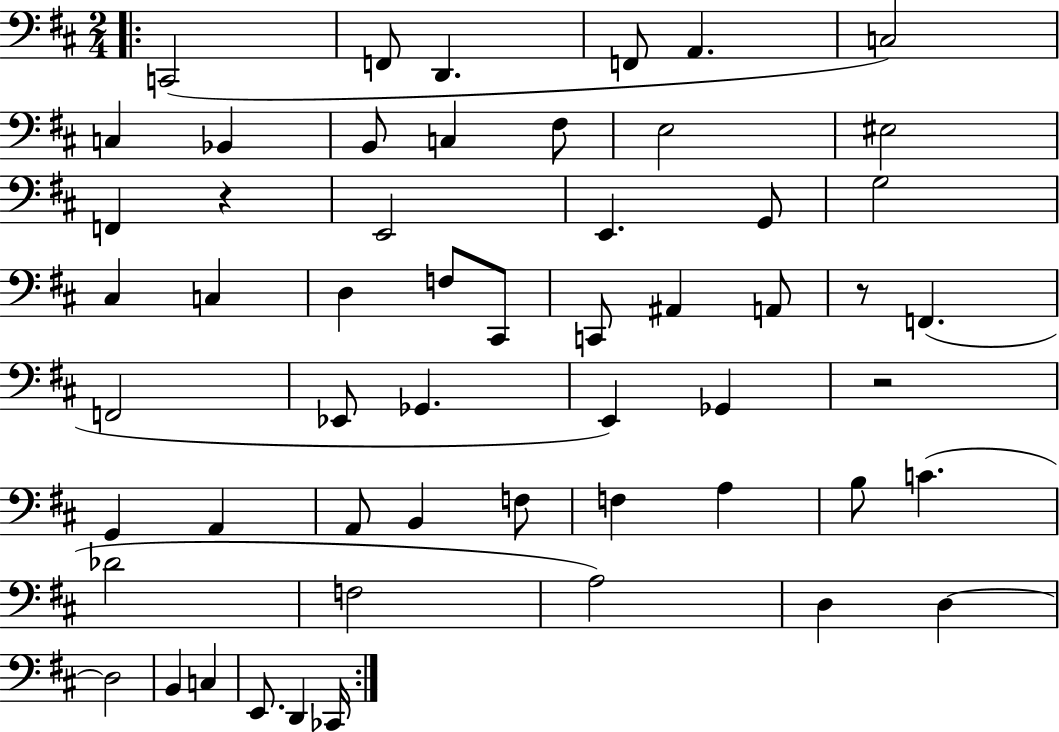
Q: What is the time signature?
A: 2/4